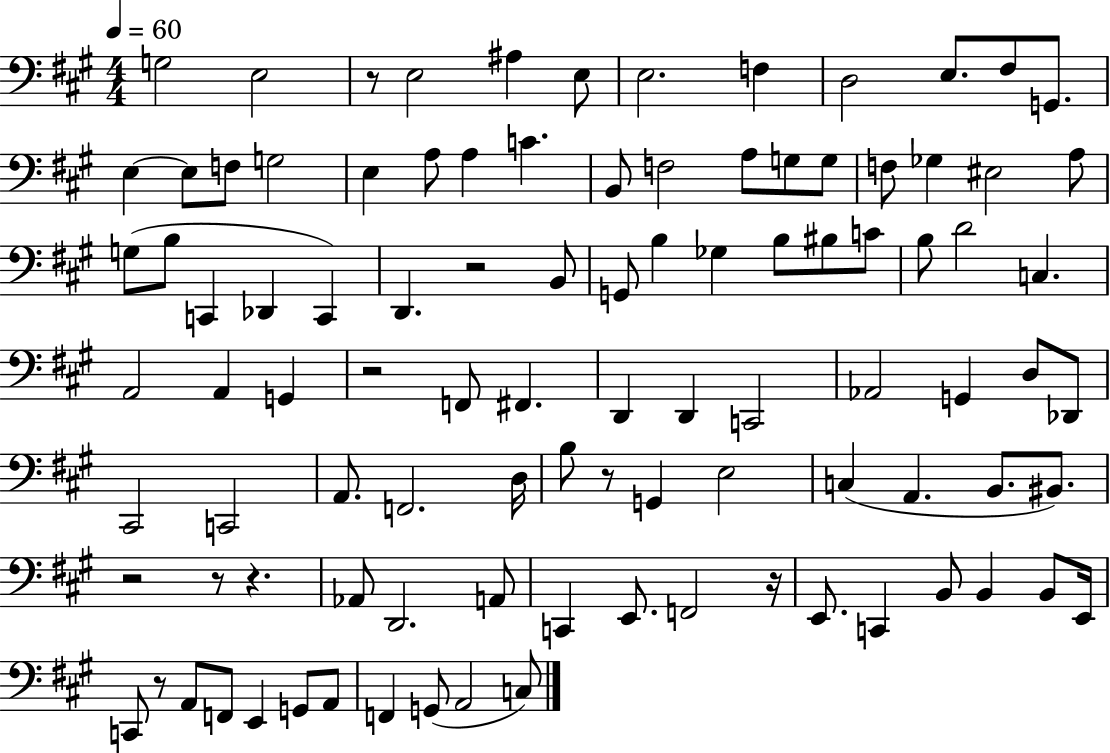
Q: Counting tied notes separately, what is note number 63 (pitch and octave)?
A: G2